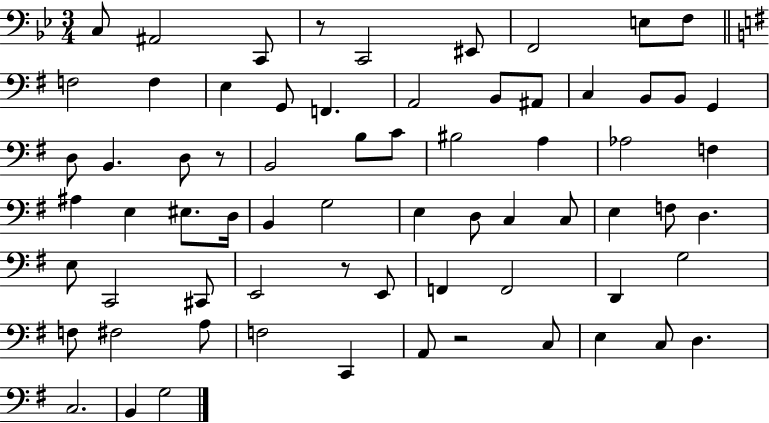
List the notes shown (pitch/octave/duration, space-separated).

C3/e A#2/h C2/e R/e C2/h E#2/e F2/h E3/e F3/e F3/h F3/q E3/q G2/e F2/q. A2/h B2/e A#2/e C3/q B2/e B2/e G2/q D3/e B2/q. D3/e R/e B2/h B3/e C4/e B#3/h A3/q Ab3/h F3/q A#3/q E3/q E#3/e. D3/s B2/q G3/h E3/q D3/e C3/q C3/e E3/q F3/e D3/q. E3/e C2/h C#2/e E2/h R/e E2/e F2/q F2/h D2/q G3/h F3/e F#3/h A3/e F3/h C2/q A2/e R/h C3/e E3/q C3/e D3/q. C3/h. B2/q G3/h